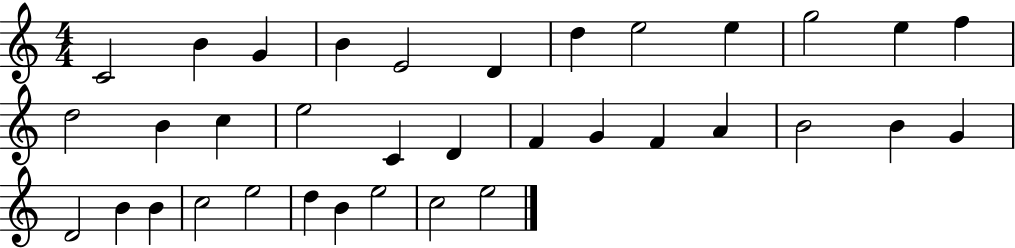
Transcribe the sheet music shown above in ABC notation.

X:1
T:
M:4/4
L:1/8
K:C
C4 B2 G2 | B2 E4 D2 | d2 e4 e2 | g4 e2 f2 |
d4 B2 c2 | e4 C2 D2 | F2 G2 F2 A2 | B4 B2 G2 |
D4 B2 B2 | c4 e4 | d2 B2 e4 | c4 e4 |]